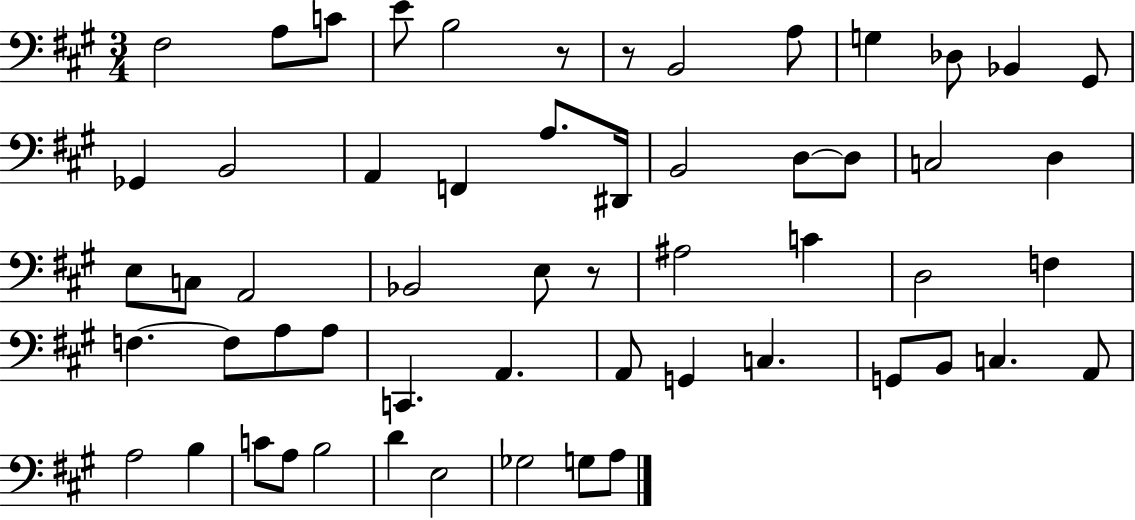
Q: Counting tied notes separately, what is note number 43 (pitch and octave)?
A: C3